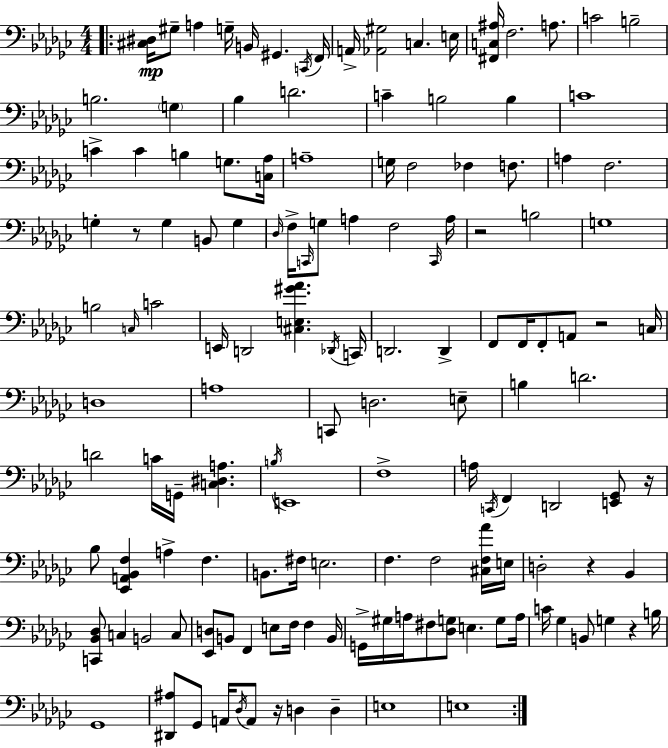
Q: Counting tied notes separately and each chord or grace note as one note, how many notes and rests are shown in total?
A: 139